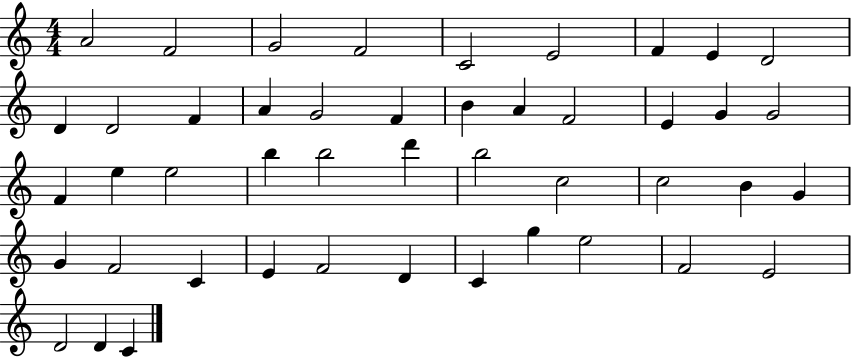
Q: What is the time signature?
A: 4/4